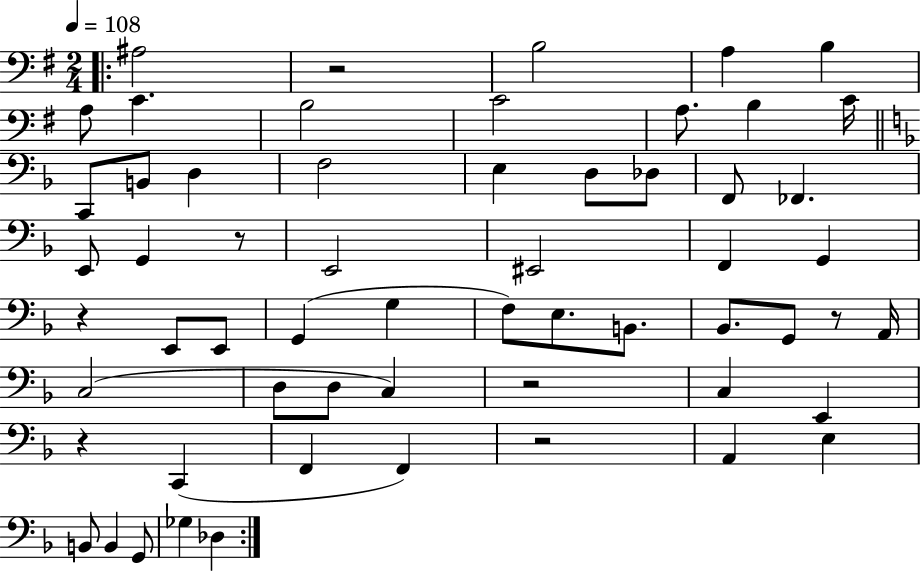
{
  \clef bass
  \numericTimeSignature
  \time 2/4
  \key g \major
  \tempo 4 = 108
  \repeat volta 2 { \bar ".|:" ais2 | r2 | b2 | a4 b4 | \break a8 c'4. | b2 | c'2 | a8. b4 c'16 | \break \bar "||" \break \key f \major c,8 b,8 d4 | f2 | e4 d8 des8 | f,8 fes,4. | \break e,8 g,4 r8 | e,2 | eis,2 | f,4 g,4 | \break r4 e,8 e,8 | g,4( g4 | f8) e8. b,8. | bes,8. g,8 r8 a,16 | \break c2( | d8 d8 c4) | r2 | c4 e,4 | \break r4 c,4( | f,4 f,4) | r2 | a,4 e4 | \break b,8 b,4 g,8 | ges4 des4 | }
}